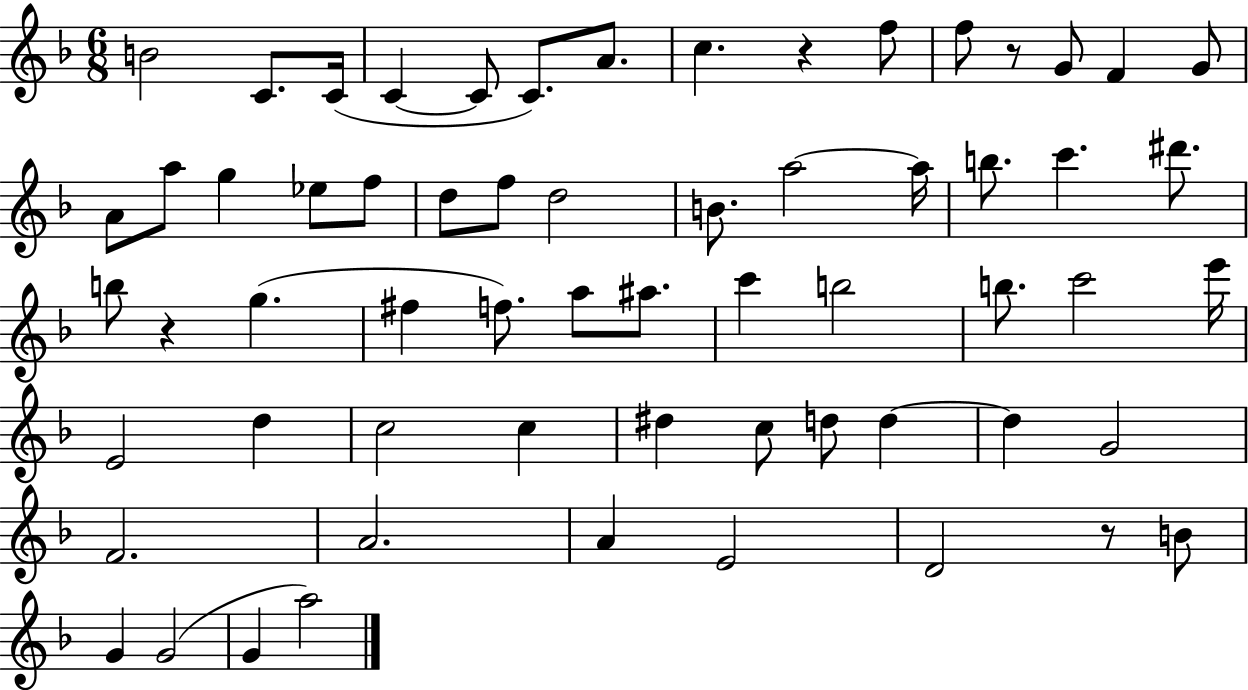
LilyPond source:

{
  \clef treble
  \numericTimeSignature
  \time 6/8
  \key f \major
  b'2 c'8. c'16( | c'4~ c'8 c'8.) a'8. | c''4. r4 f''8 | f''8 r8 g'8 f'4 g'8 | \break a'8 a''8 g''4 ees''8 f''8 | d''8 f''8 d''2 | b'8. a''2~ a''16 | b''8. c'''4. dis'''8. | \break b''8 r4 g''4.( | fis''4 f''8.) a''8 ais''8. | c'''4 b''2 | b''8. c'''2 e'''16 | \break e'2 d''4 | c''2 c''4 | dis''4 c''8 d''8 d''4~ | d''4 g'2 | \break f'2. | a'2. | a'4 e'2 | d'2 r8 b'8 | \break g'4 g'2( | g'4 a''2) | \bar "|."
}